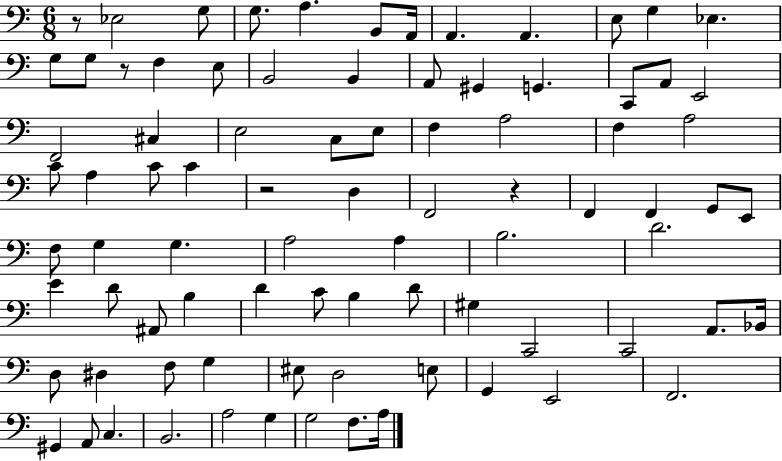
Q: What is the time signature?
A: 6/8